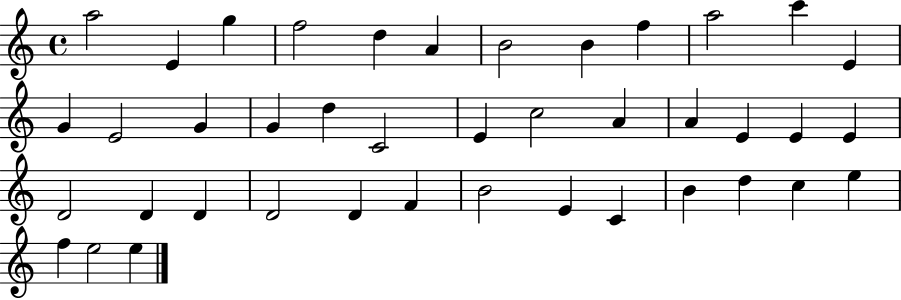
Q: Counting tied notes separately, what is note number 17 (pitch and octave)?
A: D5